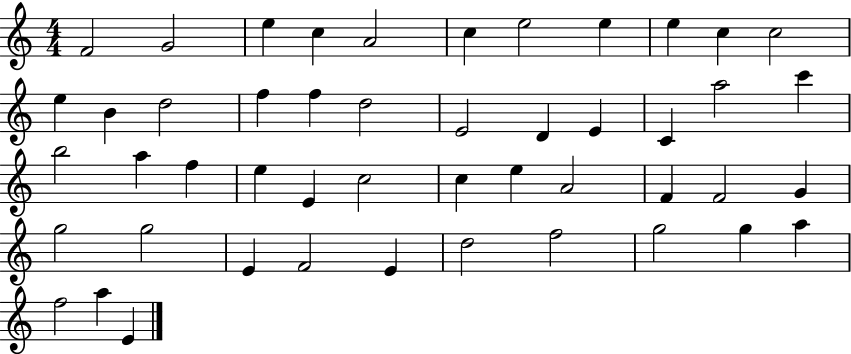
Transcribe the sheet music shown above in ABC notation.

X:1
T:
M:4/4
L:1/8
K:C
F4 G4 | e2 c2 A4 | c2 e4 e2 | e2 c2 c4 |
e2 B2 d4 | f2 f2 d4 | E4 D2 E2 | C2 a4 c'2 |
b4 a2 f2 | e2 E2 c4 | c2 e2 A4 | F2 F4 G2 |
g4 g4 | E2 F4 E2 | d4 f4 | g4 g2 a2 |
f4 a2 E2 |]